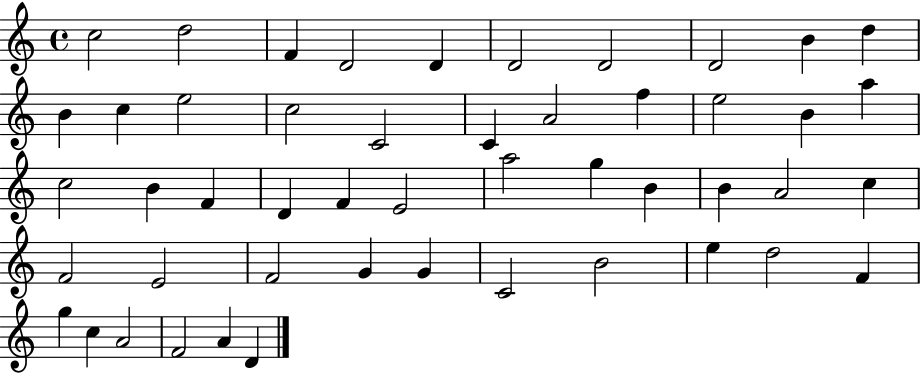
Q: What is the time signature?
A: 4/4